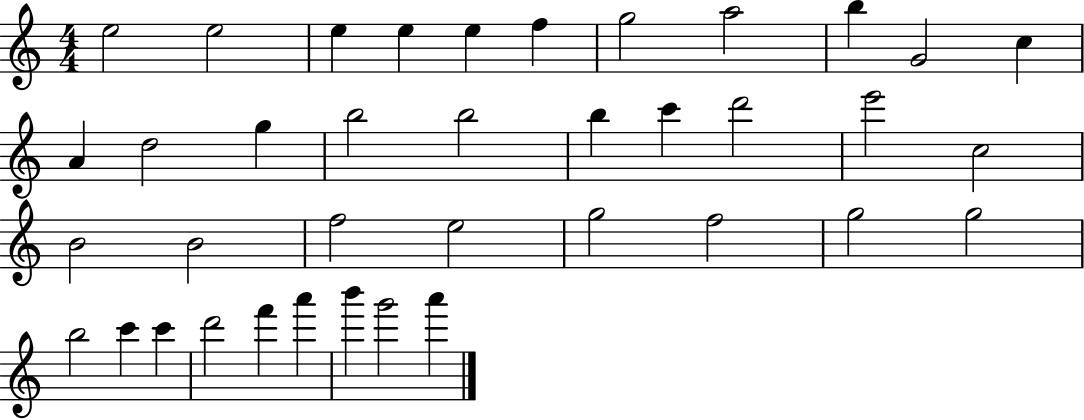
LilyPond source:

{
  \clef treble
  \numericTimeSignature
  \time 4/4
  \key c \major
  e''2 e''2 | e''4 e''4 e''4 f''4 | g''2 a''2 | b''4 g'2 c''4 | \break a'4 d''2 g''4 | b''2 b''2 | b''4 c'''4 d'''2 | e'''2 c''2 | \break b'2 b'2 | f''2 e''2 | g''2 f''2 | g''2 g''2 | \break b''2 c'''4 c'''4 | d'''2 f'''4 a'''4 | b'''4 g'''2 a'''4 | \bar "|."
}